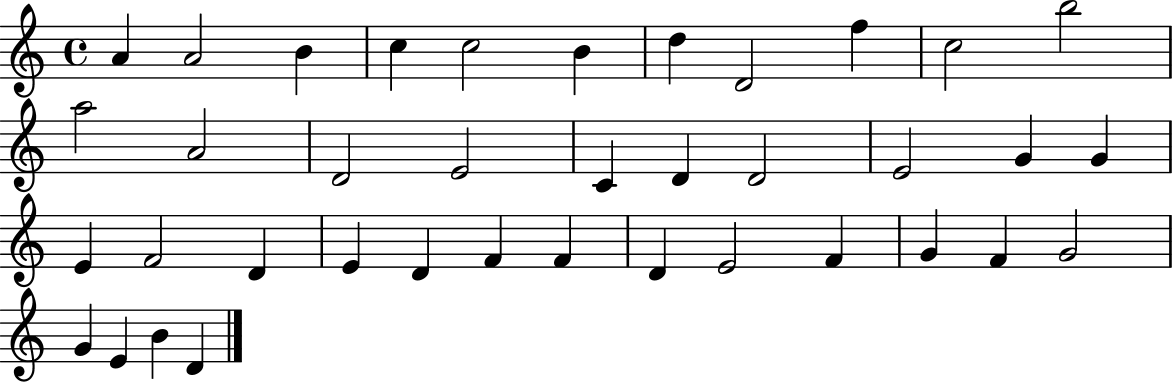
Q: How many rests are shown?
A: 0